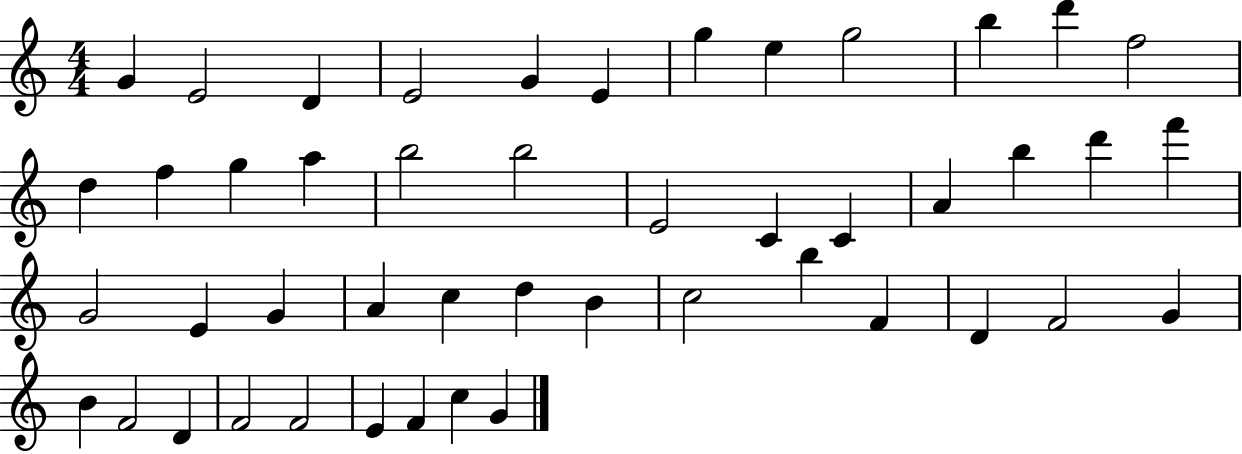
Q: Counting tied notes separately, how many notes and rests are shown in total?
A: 47